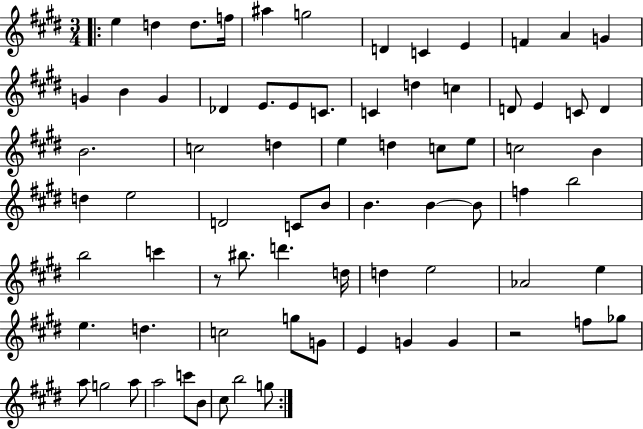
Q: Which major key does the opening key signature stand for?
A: E major